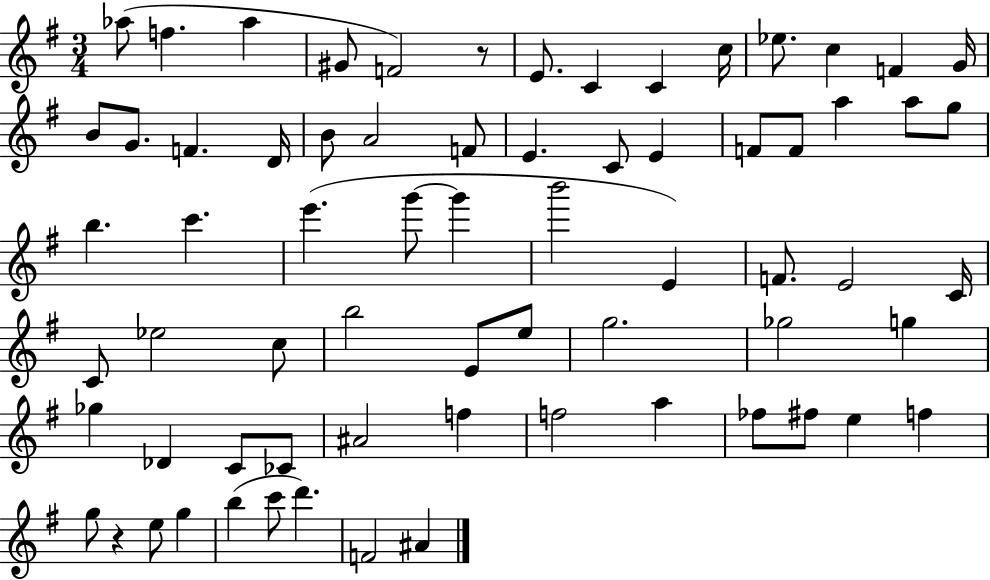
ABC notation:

X:1
T:
M:3/4
L:1/8
K:G
(_a =f3 _a2 | ^G =F4) z | E3/2 C2 C2 c/2 | _e3/2 c2 =F2 G/2 |
B G3/2 =F3 D/2 | B A4 =F | E3 C E2 | =F =F a2 a g |
b3 c'3 | (e'3 g'- g'2 | b'4 E2) | =F3/2 E4 C/2 |
C _e4 c | b4 E e | g6 | _g4 =g2 |
_g2 _D2 C _C | ^A4 =f2 | =f4 a2 | _f ^f e2 =f2 |
g z2 e g2 | (b2 c' d'3) | =F4 ^A2 |]